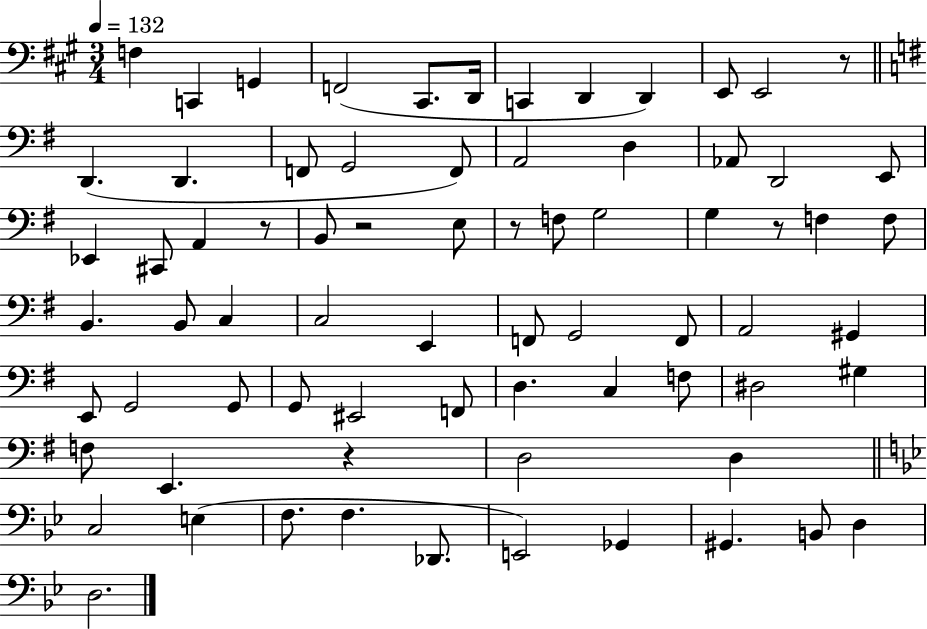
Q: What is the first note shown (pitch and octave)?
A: F3